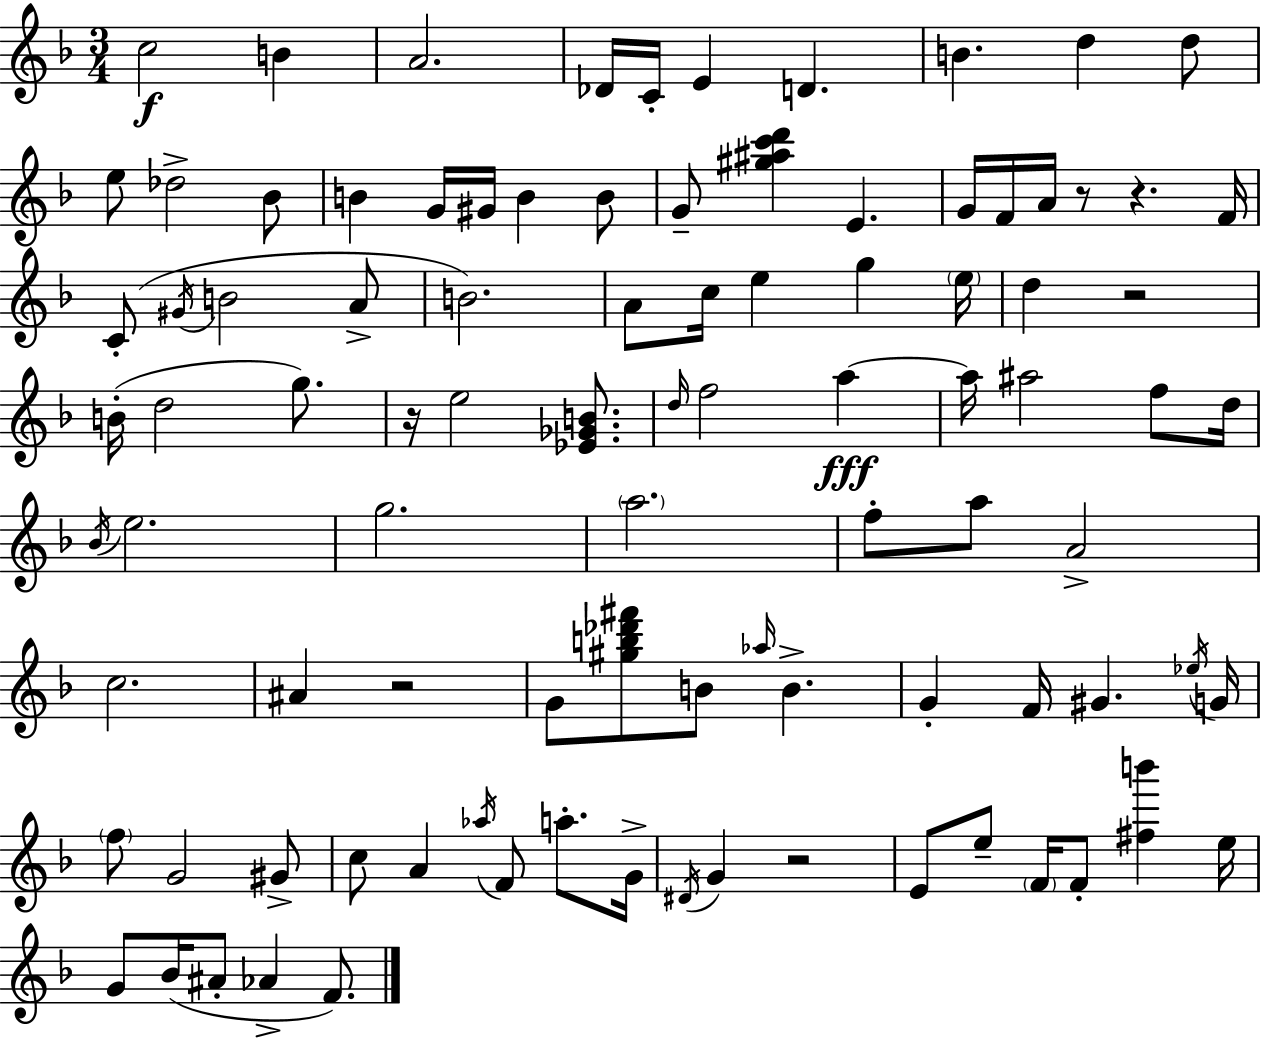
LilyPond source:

{
  \clef treble
  \numericTimeSignature
  \time 3/4
  \key f \major
  c''2\f b'4 | a'2. | des'16 c'16-. e'4 d'4. | b'4. d''4 d''8 | \break e''8 des''2-> bes'8 | b'4 g'16 gis'16 b'4 b'8 | g'8-- <gis'' ais'' c''' d'''>4 e'4. | g'16 f'16 a'16 r8 r4. f'16 | \break c'8-.( \acciaccatura { gis'16 } b'2 a'8-> | b'2.) | a'8 c''16 e''4 g''4 \parenthesize e''16 | d''4 r2 | \break b'16-.( d''2 g''8.) | r16 e''2 <ees' ges' b'>8. | \grace { d''16 } f''2 a''4~\fff | a''16 ais''2 f''8 d''16 | \break \acciaccatura { bes'16 } e''2. | g''2. | \parenthesize a''2. | f''8-. a''8 a'2-> | \break c''2. | ais'4 r2 | g'8 <gis'' b'' des''' fis'''>8 b'8 \grace { aes''16 } b'4.-> | g'4-. f'16 gis'4. \acciaccatura { ees''16 } g'16 | \break \parenthesize f''8 g'2 gis'8-> | c''8 a'4 \acciaccatura { aes''16 } f'8 a''8.-. g'16-> | \acciaccatura { dis'16 } g'4 r2 | e'8 e''8-- \parenthesize f'16 f'8-. <fis'' b'''>4 e''16 | \break g'8 bes'16( ais'8-. aes'4-> f'8.) | \bar "|."
}